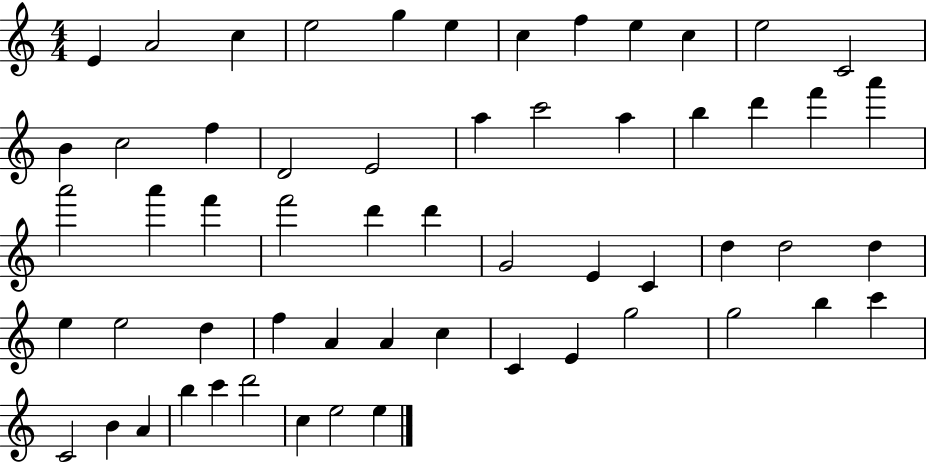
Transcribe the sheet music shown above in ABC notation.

X:1
T:
M:4/4
L:1/8
K:C
E2 A4 c2 | e4 g2 e2 | c2 f2 e2 c2 | e4 C4 |
B2 c4 f2 | D4 E4 | a2 c'4 a2 | b2 d'2 f'2 a'2 |
a'4 a'2 f'2 | f'4 d'2 d'2 | G4 E2 C2 | d2 d4 d2 |
e2 e4 d2 | f2 A2 A2 c2 | C2 E2 g4 | g4 b2 c'2 |
C4 B2 A2 | b2 c'2 d'4 | c2 e4 e2 |]